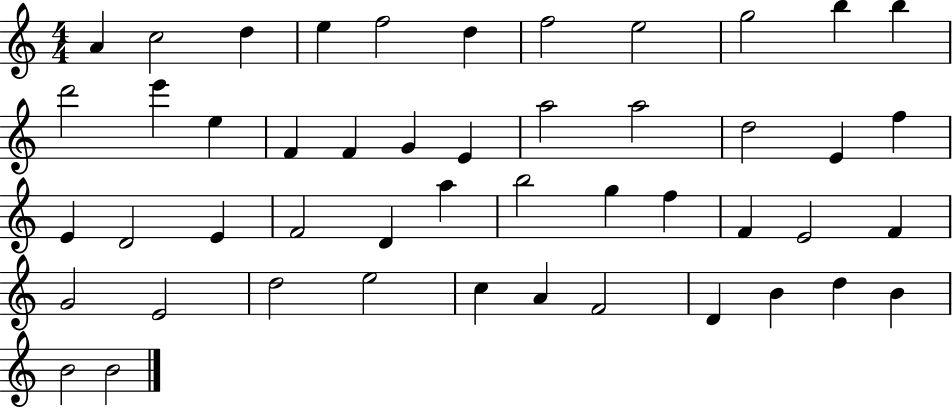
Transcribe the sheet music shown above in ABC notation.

X:1
T:
M:4/4
L:1/8
K:C
A2 c4 d2 | e2 f4 d2 | f4 e4 | g4 b2 b2 |
d'4 e'2 e2 | F2 F2 G2 E2 | a4 a4 | d4 E2 f2 |
E2 D4 E2 | F4 D2 a2 | b4 g2 f2 | F2 E4 F2 |
G4 E4 | d4 e4 | c2 A2 F4 | D2 B2 d2 B2 |
B4 B4 |]